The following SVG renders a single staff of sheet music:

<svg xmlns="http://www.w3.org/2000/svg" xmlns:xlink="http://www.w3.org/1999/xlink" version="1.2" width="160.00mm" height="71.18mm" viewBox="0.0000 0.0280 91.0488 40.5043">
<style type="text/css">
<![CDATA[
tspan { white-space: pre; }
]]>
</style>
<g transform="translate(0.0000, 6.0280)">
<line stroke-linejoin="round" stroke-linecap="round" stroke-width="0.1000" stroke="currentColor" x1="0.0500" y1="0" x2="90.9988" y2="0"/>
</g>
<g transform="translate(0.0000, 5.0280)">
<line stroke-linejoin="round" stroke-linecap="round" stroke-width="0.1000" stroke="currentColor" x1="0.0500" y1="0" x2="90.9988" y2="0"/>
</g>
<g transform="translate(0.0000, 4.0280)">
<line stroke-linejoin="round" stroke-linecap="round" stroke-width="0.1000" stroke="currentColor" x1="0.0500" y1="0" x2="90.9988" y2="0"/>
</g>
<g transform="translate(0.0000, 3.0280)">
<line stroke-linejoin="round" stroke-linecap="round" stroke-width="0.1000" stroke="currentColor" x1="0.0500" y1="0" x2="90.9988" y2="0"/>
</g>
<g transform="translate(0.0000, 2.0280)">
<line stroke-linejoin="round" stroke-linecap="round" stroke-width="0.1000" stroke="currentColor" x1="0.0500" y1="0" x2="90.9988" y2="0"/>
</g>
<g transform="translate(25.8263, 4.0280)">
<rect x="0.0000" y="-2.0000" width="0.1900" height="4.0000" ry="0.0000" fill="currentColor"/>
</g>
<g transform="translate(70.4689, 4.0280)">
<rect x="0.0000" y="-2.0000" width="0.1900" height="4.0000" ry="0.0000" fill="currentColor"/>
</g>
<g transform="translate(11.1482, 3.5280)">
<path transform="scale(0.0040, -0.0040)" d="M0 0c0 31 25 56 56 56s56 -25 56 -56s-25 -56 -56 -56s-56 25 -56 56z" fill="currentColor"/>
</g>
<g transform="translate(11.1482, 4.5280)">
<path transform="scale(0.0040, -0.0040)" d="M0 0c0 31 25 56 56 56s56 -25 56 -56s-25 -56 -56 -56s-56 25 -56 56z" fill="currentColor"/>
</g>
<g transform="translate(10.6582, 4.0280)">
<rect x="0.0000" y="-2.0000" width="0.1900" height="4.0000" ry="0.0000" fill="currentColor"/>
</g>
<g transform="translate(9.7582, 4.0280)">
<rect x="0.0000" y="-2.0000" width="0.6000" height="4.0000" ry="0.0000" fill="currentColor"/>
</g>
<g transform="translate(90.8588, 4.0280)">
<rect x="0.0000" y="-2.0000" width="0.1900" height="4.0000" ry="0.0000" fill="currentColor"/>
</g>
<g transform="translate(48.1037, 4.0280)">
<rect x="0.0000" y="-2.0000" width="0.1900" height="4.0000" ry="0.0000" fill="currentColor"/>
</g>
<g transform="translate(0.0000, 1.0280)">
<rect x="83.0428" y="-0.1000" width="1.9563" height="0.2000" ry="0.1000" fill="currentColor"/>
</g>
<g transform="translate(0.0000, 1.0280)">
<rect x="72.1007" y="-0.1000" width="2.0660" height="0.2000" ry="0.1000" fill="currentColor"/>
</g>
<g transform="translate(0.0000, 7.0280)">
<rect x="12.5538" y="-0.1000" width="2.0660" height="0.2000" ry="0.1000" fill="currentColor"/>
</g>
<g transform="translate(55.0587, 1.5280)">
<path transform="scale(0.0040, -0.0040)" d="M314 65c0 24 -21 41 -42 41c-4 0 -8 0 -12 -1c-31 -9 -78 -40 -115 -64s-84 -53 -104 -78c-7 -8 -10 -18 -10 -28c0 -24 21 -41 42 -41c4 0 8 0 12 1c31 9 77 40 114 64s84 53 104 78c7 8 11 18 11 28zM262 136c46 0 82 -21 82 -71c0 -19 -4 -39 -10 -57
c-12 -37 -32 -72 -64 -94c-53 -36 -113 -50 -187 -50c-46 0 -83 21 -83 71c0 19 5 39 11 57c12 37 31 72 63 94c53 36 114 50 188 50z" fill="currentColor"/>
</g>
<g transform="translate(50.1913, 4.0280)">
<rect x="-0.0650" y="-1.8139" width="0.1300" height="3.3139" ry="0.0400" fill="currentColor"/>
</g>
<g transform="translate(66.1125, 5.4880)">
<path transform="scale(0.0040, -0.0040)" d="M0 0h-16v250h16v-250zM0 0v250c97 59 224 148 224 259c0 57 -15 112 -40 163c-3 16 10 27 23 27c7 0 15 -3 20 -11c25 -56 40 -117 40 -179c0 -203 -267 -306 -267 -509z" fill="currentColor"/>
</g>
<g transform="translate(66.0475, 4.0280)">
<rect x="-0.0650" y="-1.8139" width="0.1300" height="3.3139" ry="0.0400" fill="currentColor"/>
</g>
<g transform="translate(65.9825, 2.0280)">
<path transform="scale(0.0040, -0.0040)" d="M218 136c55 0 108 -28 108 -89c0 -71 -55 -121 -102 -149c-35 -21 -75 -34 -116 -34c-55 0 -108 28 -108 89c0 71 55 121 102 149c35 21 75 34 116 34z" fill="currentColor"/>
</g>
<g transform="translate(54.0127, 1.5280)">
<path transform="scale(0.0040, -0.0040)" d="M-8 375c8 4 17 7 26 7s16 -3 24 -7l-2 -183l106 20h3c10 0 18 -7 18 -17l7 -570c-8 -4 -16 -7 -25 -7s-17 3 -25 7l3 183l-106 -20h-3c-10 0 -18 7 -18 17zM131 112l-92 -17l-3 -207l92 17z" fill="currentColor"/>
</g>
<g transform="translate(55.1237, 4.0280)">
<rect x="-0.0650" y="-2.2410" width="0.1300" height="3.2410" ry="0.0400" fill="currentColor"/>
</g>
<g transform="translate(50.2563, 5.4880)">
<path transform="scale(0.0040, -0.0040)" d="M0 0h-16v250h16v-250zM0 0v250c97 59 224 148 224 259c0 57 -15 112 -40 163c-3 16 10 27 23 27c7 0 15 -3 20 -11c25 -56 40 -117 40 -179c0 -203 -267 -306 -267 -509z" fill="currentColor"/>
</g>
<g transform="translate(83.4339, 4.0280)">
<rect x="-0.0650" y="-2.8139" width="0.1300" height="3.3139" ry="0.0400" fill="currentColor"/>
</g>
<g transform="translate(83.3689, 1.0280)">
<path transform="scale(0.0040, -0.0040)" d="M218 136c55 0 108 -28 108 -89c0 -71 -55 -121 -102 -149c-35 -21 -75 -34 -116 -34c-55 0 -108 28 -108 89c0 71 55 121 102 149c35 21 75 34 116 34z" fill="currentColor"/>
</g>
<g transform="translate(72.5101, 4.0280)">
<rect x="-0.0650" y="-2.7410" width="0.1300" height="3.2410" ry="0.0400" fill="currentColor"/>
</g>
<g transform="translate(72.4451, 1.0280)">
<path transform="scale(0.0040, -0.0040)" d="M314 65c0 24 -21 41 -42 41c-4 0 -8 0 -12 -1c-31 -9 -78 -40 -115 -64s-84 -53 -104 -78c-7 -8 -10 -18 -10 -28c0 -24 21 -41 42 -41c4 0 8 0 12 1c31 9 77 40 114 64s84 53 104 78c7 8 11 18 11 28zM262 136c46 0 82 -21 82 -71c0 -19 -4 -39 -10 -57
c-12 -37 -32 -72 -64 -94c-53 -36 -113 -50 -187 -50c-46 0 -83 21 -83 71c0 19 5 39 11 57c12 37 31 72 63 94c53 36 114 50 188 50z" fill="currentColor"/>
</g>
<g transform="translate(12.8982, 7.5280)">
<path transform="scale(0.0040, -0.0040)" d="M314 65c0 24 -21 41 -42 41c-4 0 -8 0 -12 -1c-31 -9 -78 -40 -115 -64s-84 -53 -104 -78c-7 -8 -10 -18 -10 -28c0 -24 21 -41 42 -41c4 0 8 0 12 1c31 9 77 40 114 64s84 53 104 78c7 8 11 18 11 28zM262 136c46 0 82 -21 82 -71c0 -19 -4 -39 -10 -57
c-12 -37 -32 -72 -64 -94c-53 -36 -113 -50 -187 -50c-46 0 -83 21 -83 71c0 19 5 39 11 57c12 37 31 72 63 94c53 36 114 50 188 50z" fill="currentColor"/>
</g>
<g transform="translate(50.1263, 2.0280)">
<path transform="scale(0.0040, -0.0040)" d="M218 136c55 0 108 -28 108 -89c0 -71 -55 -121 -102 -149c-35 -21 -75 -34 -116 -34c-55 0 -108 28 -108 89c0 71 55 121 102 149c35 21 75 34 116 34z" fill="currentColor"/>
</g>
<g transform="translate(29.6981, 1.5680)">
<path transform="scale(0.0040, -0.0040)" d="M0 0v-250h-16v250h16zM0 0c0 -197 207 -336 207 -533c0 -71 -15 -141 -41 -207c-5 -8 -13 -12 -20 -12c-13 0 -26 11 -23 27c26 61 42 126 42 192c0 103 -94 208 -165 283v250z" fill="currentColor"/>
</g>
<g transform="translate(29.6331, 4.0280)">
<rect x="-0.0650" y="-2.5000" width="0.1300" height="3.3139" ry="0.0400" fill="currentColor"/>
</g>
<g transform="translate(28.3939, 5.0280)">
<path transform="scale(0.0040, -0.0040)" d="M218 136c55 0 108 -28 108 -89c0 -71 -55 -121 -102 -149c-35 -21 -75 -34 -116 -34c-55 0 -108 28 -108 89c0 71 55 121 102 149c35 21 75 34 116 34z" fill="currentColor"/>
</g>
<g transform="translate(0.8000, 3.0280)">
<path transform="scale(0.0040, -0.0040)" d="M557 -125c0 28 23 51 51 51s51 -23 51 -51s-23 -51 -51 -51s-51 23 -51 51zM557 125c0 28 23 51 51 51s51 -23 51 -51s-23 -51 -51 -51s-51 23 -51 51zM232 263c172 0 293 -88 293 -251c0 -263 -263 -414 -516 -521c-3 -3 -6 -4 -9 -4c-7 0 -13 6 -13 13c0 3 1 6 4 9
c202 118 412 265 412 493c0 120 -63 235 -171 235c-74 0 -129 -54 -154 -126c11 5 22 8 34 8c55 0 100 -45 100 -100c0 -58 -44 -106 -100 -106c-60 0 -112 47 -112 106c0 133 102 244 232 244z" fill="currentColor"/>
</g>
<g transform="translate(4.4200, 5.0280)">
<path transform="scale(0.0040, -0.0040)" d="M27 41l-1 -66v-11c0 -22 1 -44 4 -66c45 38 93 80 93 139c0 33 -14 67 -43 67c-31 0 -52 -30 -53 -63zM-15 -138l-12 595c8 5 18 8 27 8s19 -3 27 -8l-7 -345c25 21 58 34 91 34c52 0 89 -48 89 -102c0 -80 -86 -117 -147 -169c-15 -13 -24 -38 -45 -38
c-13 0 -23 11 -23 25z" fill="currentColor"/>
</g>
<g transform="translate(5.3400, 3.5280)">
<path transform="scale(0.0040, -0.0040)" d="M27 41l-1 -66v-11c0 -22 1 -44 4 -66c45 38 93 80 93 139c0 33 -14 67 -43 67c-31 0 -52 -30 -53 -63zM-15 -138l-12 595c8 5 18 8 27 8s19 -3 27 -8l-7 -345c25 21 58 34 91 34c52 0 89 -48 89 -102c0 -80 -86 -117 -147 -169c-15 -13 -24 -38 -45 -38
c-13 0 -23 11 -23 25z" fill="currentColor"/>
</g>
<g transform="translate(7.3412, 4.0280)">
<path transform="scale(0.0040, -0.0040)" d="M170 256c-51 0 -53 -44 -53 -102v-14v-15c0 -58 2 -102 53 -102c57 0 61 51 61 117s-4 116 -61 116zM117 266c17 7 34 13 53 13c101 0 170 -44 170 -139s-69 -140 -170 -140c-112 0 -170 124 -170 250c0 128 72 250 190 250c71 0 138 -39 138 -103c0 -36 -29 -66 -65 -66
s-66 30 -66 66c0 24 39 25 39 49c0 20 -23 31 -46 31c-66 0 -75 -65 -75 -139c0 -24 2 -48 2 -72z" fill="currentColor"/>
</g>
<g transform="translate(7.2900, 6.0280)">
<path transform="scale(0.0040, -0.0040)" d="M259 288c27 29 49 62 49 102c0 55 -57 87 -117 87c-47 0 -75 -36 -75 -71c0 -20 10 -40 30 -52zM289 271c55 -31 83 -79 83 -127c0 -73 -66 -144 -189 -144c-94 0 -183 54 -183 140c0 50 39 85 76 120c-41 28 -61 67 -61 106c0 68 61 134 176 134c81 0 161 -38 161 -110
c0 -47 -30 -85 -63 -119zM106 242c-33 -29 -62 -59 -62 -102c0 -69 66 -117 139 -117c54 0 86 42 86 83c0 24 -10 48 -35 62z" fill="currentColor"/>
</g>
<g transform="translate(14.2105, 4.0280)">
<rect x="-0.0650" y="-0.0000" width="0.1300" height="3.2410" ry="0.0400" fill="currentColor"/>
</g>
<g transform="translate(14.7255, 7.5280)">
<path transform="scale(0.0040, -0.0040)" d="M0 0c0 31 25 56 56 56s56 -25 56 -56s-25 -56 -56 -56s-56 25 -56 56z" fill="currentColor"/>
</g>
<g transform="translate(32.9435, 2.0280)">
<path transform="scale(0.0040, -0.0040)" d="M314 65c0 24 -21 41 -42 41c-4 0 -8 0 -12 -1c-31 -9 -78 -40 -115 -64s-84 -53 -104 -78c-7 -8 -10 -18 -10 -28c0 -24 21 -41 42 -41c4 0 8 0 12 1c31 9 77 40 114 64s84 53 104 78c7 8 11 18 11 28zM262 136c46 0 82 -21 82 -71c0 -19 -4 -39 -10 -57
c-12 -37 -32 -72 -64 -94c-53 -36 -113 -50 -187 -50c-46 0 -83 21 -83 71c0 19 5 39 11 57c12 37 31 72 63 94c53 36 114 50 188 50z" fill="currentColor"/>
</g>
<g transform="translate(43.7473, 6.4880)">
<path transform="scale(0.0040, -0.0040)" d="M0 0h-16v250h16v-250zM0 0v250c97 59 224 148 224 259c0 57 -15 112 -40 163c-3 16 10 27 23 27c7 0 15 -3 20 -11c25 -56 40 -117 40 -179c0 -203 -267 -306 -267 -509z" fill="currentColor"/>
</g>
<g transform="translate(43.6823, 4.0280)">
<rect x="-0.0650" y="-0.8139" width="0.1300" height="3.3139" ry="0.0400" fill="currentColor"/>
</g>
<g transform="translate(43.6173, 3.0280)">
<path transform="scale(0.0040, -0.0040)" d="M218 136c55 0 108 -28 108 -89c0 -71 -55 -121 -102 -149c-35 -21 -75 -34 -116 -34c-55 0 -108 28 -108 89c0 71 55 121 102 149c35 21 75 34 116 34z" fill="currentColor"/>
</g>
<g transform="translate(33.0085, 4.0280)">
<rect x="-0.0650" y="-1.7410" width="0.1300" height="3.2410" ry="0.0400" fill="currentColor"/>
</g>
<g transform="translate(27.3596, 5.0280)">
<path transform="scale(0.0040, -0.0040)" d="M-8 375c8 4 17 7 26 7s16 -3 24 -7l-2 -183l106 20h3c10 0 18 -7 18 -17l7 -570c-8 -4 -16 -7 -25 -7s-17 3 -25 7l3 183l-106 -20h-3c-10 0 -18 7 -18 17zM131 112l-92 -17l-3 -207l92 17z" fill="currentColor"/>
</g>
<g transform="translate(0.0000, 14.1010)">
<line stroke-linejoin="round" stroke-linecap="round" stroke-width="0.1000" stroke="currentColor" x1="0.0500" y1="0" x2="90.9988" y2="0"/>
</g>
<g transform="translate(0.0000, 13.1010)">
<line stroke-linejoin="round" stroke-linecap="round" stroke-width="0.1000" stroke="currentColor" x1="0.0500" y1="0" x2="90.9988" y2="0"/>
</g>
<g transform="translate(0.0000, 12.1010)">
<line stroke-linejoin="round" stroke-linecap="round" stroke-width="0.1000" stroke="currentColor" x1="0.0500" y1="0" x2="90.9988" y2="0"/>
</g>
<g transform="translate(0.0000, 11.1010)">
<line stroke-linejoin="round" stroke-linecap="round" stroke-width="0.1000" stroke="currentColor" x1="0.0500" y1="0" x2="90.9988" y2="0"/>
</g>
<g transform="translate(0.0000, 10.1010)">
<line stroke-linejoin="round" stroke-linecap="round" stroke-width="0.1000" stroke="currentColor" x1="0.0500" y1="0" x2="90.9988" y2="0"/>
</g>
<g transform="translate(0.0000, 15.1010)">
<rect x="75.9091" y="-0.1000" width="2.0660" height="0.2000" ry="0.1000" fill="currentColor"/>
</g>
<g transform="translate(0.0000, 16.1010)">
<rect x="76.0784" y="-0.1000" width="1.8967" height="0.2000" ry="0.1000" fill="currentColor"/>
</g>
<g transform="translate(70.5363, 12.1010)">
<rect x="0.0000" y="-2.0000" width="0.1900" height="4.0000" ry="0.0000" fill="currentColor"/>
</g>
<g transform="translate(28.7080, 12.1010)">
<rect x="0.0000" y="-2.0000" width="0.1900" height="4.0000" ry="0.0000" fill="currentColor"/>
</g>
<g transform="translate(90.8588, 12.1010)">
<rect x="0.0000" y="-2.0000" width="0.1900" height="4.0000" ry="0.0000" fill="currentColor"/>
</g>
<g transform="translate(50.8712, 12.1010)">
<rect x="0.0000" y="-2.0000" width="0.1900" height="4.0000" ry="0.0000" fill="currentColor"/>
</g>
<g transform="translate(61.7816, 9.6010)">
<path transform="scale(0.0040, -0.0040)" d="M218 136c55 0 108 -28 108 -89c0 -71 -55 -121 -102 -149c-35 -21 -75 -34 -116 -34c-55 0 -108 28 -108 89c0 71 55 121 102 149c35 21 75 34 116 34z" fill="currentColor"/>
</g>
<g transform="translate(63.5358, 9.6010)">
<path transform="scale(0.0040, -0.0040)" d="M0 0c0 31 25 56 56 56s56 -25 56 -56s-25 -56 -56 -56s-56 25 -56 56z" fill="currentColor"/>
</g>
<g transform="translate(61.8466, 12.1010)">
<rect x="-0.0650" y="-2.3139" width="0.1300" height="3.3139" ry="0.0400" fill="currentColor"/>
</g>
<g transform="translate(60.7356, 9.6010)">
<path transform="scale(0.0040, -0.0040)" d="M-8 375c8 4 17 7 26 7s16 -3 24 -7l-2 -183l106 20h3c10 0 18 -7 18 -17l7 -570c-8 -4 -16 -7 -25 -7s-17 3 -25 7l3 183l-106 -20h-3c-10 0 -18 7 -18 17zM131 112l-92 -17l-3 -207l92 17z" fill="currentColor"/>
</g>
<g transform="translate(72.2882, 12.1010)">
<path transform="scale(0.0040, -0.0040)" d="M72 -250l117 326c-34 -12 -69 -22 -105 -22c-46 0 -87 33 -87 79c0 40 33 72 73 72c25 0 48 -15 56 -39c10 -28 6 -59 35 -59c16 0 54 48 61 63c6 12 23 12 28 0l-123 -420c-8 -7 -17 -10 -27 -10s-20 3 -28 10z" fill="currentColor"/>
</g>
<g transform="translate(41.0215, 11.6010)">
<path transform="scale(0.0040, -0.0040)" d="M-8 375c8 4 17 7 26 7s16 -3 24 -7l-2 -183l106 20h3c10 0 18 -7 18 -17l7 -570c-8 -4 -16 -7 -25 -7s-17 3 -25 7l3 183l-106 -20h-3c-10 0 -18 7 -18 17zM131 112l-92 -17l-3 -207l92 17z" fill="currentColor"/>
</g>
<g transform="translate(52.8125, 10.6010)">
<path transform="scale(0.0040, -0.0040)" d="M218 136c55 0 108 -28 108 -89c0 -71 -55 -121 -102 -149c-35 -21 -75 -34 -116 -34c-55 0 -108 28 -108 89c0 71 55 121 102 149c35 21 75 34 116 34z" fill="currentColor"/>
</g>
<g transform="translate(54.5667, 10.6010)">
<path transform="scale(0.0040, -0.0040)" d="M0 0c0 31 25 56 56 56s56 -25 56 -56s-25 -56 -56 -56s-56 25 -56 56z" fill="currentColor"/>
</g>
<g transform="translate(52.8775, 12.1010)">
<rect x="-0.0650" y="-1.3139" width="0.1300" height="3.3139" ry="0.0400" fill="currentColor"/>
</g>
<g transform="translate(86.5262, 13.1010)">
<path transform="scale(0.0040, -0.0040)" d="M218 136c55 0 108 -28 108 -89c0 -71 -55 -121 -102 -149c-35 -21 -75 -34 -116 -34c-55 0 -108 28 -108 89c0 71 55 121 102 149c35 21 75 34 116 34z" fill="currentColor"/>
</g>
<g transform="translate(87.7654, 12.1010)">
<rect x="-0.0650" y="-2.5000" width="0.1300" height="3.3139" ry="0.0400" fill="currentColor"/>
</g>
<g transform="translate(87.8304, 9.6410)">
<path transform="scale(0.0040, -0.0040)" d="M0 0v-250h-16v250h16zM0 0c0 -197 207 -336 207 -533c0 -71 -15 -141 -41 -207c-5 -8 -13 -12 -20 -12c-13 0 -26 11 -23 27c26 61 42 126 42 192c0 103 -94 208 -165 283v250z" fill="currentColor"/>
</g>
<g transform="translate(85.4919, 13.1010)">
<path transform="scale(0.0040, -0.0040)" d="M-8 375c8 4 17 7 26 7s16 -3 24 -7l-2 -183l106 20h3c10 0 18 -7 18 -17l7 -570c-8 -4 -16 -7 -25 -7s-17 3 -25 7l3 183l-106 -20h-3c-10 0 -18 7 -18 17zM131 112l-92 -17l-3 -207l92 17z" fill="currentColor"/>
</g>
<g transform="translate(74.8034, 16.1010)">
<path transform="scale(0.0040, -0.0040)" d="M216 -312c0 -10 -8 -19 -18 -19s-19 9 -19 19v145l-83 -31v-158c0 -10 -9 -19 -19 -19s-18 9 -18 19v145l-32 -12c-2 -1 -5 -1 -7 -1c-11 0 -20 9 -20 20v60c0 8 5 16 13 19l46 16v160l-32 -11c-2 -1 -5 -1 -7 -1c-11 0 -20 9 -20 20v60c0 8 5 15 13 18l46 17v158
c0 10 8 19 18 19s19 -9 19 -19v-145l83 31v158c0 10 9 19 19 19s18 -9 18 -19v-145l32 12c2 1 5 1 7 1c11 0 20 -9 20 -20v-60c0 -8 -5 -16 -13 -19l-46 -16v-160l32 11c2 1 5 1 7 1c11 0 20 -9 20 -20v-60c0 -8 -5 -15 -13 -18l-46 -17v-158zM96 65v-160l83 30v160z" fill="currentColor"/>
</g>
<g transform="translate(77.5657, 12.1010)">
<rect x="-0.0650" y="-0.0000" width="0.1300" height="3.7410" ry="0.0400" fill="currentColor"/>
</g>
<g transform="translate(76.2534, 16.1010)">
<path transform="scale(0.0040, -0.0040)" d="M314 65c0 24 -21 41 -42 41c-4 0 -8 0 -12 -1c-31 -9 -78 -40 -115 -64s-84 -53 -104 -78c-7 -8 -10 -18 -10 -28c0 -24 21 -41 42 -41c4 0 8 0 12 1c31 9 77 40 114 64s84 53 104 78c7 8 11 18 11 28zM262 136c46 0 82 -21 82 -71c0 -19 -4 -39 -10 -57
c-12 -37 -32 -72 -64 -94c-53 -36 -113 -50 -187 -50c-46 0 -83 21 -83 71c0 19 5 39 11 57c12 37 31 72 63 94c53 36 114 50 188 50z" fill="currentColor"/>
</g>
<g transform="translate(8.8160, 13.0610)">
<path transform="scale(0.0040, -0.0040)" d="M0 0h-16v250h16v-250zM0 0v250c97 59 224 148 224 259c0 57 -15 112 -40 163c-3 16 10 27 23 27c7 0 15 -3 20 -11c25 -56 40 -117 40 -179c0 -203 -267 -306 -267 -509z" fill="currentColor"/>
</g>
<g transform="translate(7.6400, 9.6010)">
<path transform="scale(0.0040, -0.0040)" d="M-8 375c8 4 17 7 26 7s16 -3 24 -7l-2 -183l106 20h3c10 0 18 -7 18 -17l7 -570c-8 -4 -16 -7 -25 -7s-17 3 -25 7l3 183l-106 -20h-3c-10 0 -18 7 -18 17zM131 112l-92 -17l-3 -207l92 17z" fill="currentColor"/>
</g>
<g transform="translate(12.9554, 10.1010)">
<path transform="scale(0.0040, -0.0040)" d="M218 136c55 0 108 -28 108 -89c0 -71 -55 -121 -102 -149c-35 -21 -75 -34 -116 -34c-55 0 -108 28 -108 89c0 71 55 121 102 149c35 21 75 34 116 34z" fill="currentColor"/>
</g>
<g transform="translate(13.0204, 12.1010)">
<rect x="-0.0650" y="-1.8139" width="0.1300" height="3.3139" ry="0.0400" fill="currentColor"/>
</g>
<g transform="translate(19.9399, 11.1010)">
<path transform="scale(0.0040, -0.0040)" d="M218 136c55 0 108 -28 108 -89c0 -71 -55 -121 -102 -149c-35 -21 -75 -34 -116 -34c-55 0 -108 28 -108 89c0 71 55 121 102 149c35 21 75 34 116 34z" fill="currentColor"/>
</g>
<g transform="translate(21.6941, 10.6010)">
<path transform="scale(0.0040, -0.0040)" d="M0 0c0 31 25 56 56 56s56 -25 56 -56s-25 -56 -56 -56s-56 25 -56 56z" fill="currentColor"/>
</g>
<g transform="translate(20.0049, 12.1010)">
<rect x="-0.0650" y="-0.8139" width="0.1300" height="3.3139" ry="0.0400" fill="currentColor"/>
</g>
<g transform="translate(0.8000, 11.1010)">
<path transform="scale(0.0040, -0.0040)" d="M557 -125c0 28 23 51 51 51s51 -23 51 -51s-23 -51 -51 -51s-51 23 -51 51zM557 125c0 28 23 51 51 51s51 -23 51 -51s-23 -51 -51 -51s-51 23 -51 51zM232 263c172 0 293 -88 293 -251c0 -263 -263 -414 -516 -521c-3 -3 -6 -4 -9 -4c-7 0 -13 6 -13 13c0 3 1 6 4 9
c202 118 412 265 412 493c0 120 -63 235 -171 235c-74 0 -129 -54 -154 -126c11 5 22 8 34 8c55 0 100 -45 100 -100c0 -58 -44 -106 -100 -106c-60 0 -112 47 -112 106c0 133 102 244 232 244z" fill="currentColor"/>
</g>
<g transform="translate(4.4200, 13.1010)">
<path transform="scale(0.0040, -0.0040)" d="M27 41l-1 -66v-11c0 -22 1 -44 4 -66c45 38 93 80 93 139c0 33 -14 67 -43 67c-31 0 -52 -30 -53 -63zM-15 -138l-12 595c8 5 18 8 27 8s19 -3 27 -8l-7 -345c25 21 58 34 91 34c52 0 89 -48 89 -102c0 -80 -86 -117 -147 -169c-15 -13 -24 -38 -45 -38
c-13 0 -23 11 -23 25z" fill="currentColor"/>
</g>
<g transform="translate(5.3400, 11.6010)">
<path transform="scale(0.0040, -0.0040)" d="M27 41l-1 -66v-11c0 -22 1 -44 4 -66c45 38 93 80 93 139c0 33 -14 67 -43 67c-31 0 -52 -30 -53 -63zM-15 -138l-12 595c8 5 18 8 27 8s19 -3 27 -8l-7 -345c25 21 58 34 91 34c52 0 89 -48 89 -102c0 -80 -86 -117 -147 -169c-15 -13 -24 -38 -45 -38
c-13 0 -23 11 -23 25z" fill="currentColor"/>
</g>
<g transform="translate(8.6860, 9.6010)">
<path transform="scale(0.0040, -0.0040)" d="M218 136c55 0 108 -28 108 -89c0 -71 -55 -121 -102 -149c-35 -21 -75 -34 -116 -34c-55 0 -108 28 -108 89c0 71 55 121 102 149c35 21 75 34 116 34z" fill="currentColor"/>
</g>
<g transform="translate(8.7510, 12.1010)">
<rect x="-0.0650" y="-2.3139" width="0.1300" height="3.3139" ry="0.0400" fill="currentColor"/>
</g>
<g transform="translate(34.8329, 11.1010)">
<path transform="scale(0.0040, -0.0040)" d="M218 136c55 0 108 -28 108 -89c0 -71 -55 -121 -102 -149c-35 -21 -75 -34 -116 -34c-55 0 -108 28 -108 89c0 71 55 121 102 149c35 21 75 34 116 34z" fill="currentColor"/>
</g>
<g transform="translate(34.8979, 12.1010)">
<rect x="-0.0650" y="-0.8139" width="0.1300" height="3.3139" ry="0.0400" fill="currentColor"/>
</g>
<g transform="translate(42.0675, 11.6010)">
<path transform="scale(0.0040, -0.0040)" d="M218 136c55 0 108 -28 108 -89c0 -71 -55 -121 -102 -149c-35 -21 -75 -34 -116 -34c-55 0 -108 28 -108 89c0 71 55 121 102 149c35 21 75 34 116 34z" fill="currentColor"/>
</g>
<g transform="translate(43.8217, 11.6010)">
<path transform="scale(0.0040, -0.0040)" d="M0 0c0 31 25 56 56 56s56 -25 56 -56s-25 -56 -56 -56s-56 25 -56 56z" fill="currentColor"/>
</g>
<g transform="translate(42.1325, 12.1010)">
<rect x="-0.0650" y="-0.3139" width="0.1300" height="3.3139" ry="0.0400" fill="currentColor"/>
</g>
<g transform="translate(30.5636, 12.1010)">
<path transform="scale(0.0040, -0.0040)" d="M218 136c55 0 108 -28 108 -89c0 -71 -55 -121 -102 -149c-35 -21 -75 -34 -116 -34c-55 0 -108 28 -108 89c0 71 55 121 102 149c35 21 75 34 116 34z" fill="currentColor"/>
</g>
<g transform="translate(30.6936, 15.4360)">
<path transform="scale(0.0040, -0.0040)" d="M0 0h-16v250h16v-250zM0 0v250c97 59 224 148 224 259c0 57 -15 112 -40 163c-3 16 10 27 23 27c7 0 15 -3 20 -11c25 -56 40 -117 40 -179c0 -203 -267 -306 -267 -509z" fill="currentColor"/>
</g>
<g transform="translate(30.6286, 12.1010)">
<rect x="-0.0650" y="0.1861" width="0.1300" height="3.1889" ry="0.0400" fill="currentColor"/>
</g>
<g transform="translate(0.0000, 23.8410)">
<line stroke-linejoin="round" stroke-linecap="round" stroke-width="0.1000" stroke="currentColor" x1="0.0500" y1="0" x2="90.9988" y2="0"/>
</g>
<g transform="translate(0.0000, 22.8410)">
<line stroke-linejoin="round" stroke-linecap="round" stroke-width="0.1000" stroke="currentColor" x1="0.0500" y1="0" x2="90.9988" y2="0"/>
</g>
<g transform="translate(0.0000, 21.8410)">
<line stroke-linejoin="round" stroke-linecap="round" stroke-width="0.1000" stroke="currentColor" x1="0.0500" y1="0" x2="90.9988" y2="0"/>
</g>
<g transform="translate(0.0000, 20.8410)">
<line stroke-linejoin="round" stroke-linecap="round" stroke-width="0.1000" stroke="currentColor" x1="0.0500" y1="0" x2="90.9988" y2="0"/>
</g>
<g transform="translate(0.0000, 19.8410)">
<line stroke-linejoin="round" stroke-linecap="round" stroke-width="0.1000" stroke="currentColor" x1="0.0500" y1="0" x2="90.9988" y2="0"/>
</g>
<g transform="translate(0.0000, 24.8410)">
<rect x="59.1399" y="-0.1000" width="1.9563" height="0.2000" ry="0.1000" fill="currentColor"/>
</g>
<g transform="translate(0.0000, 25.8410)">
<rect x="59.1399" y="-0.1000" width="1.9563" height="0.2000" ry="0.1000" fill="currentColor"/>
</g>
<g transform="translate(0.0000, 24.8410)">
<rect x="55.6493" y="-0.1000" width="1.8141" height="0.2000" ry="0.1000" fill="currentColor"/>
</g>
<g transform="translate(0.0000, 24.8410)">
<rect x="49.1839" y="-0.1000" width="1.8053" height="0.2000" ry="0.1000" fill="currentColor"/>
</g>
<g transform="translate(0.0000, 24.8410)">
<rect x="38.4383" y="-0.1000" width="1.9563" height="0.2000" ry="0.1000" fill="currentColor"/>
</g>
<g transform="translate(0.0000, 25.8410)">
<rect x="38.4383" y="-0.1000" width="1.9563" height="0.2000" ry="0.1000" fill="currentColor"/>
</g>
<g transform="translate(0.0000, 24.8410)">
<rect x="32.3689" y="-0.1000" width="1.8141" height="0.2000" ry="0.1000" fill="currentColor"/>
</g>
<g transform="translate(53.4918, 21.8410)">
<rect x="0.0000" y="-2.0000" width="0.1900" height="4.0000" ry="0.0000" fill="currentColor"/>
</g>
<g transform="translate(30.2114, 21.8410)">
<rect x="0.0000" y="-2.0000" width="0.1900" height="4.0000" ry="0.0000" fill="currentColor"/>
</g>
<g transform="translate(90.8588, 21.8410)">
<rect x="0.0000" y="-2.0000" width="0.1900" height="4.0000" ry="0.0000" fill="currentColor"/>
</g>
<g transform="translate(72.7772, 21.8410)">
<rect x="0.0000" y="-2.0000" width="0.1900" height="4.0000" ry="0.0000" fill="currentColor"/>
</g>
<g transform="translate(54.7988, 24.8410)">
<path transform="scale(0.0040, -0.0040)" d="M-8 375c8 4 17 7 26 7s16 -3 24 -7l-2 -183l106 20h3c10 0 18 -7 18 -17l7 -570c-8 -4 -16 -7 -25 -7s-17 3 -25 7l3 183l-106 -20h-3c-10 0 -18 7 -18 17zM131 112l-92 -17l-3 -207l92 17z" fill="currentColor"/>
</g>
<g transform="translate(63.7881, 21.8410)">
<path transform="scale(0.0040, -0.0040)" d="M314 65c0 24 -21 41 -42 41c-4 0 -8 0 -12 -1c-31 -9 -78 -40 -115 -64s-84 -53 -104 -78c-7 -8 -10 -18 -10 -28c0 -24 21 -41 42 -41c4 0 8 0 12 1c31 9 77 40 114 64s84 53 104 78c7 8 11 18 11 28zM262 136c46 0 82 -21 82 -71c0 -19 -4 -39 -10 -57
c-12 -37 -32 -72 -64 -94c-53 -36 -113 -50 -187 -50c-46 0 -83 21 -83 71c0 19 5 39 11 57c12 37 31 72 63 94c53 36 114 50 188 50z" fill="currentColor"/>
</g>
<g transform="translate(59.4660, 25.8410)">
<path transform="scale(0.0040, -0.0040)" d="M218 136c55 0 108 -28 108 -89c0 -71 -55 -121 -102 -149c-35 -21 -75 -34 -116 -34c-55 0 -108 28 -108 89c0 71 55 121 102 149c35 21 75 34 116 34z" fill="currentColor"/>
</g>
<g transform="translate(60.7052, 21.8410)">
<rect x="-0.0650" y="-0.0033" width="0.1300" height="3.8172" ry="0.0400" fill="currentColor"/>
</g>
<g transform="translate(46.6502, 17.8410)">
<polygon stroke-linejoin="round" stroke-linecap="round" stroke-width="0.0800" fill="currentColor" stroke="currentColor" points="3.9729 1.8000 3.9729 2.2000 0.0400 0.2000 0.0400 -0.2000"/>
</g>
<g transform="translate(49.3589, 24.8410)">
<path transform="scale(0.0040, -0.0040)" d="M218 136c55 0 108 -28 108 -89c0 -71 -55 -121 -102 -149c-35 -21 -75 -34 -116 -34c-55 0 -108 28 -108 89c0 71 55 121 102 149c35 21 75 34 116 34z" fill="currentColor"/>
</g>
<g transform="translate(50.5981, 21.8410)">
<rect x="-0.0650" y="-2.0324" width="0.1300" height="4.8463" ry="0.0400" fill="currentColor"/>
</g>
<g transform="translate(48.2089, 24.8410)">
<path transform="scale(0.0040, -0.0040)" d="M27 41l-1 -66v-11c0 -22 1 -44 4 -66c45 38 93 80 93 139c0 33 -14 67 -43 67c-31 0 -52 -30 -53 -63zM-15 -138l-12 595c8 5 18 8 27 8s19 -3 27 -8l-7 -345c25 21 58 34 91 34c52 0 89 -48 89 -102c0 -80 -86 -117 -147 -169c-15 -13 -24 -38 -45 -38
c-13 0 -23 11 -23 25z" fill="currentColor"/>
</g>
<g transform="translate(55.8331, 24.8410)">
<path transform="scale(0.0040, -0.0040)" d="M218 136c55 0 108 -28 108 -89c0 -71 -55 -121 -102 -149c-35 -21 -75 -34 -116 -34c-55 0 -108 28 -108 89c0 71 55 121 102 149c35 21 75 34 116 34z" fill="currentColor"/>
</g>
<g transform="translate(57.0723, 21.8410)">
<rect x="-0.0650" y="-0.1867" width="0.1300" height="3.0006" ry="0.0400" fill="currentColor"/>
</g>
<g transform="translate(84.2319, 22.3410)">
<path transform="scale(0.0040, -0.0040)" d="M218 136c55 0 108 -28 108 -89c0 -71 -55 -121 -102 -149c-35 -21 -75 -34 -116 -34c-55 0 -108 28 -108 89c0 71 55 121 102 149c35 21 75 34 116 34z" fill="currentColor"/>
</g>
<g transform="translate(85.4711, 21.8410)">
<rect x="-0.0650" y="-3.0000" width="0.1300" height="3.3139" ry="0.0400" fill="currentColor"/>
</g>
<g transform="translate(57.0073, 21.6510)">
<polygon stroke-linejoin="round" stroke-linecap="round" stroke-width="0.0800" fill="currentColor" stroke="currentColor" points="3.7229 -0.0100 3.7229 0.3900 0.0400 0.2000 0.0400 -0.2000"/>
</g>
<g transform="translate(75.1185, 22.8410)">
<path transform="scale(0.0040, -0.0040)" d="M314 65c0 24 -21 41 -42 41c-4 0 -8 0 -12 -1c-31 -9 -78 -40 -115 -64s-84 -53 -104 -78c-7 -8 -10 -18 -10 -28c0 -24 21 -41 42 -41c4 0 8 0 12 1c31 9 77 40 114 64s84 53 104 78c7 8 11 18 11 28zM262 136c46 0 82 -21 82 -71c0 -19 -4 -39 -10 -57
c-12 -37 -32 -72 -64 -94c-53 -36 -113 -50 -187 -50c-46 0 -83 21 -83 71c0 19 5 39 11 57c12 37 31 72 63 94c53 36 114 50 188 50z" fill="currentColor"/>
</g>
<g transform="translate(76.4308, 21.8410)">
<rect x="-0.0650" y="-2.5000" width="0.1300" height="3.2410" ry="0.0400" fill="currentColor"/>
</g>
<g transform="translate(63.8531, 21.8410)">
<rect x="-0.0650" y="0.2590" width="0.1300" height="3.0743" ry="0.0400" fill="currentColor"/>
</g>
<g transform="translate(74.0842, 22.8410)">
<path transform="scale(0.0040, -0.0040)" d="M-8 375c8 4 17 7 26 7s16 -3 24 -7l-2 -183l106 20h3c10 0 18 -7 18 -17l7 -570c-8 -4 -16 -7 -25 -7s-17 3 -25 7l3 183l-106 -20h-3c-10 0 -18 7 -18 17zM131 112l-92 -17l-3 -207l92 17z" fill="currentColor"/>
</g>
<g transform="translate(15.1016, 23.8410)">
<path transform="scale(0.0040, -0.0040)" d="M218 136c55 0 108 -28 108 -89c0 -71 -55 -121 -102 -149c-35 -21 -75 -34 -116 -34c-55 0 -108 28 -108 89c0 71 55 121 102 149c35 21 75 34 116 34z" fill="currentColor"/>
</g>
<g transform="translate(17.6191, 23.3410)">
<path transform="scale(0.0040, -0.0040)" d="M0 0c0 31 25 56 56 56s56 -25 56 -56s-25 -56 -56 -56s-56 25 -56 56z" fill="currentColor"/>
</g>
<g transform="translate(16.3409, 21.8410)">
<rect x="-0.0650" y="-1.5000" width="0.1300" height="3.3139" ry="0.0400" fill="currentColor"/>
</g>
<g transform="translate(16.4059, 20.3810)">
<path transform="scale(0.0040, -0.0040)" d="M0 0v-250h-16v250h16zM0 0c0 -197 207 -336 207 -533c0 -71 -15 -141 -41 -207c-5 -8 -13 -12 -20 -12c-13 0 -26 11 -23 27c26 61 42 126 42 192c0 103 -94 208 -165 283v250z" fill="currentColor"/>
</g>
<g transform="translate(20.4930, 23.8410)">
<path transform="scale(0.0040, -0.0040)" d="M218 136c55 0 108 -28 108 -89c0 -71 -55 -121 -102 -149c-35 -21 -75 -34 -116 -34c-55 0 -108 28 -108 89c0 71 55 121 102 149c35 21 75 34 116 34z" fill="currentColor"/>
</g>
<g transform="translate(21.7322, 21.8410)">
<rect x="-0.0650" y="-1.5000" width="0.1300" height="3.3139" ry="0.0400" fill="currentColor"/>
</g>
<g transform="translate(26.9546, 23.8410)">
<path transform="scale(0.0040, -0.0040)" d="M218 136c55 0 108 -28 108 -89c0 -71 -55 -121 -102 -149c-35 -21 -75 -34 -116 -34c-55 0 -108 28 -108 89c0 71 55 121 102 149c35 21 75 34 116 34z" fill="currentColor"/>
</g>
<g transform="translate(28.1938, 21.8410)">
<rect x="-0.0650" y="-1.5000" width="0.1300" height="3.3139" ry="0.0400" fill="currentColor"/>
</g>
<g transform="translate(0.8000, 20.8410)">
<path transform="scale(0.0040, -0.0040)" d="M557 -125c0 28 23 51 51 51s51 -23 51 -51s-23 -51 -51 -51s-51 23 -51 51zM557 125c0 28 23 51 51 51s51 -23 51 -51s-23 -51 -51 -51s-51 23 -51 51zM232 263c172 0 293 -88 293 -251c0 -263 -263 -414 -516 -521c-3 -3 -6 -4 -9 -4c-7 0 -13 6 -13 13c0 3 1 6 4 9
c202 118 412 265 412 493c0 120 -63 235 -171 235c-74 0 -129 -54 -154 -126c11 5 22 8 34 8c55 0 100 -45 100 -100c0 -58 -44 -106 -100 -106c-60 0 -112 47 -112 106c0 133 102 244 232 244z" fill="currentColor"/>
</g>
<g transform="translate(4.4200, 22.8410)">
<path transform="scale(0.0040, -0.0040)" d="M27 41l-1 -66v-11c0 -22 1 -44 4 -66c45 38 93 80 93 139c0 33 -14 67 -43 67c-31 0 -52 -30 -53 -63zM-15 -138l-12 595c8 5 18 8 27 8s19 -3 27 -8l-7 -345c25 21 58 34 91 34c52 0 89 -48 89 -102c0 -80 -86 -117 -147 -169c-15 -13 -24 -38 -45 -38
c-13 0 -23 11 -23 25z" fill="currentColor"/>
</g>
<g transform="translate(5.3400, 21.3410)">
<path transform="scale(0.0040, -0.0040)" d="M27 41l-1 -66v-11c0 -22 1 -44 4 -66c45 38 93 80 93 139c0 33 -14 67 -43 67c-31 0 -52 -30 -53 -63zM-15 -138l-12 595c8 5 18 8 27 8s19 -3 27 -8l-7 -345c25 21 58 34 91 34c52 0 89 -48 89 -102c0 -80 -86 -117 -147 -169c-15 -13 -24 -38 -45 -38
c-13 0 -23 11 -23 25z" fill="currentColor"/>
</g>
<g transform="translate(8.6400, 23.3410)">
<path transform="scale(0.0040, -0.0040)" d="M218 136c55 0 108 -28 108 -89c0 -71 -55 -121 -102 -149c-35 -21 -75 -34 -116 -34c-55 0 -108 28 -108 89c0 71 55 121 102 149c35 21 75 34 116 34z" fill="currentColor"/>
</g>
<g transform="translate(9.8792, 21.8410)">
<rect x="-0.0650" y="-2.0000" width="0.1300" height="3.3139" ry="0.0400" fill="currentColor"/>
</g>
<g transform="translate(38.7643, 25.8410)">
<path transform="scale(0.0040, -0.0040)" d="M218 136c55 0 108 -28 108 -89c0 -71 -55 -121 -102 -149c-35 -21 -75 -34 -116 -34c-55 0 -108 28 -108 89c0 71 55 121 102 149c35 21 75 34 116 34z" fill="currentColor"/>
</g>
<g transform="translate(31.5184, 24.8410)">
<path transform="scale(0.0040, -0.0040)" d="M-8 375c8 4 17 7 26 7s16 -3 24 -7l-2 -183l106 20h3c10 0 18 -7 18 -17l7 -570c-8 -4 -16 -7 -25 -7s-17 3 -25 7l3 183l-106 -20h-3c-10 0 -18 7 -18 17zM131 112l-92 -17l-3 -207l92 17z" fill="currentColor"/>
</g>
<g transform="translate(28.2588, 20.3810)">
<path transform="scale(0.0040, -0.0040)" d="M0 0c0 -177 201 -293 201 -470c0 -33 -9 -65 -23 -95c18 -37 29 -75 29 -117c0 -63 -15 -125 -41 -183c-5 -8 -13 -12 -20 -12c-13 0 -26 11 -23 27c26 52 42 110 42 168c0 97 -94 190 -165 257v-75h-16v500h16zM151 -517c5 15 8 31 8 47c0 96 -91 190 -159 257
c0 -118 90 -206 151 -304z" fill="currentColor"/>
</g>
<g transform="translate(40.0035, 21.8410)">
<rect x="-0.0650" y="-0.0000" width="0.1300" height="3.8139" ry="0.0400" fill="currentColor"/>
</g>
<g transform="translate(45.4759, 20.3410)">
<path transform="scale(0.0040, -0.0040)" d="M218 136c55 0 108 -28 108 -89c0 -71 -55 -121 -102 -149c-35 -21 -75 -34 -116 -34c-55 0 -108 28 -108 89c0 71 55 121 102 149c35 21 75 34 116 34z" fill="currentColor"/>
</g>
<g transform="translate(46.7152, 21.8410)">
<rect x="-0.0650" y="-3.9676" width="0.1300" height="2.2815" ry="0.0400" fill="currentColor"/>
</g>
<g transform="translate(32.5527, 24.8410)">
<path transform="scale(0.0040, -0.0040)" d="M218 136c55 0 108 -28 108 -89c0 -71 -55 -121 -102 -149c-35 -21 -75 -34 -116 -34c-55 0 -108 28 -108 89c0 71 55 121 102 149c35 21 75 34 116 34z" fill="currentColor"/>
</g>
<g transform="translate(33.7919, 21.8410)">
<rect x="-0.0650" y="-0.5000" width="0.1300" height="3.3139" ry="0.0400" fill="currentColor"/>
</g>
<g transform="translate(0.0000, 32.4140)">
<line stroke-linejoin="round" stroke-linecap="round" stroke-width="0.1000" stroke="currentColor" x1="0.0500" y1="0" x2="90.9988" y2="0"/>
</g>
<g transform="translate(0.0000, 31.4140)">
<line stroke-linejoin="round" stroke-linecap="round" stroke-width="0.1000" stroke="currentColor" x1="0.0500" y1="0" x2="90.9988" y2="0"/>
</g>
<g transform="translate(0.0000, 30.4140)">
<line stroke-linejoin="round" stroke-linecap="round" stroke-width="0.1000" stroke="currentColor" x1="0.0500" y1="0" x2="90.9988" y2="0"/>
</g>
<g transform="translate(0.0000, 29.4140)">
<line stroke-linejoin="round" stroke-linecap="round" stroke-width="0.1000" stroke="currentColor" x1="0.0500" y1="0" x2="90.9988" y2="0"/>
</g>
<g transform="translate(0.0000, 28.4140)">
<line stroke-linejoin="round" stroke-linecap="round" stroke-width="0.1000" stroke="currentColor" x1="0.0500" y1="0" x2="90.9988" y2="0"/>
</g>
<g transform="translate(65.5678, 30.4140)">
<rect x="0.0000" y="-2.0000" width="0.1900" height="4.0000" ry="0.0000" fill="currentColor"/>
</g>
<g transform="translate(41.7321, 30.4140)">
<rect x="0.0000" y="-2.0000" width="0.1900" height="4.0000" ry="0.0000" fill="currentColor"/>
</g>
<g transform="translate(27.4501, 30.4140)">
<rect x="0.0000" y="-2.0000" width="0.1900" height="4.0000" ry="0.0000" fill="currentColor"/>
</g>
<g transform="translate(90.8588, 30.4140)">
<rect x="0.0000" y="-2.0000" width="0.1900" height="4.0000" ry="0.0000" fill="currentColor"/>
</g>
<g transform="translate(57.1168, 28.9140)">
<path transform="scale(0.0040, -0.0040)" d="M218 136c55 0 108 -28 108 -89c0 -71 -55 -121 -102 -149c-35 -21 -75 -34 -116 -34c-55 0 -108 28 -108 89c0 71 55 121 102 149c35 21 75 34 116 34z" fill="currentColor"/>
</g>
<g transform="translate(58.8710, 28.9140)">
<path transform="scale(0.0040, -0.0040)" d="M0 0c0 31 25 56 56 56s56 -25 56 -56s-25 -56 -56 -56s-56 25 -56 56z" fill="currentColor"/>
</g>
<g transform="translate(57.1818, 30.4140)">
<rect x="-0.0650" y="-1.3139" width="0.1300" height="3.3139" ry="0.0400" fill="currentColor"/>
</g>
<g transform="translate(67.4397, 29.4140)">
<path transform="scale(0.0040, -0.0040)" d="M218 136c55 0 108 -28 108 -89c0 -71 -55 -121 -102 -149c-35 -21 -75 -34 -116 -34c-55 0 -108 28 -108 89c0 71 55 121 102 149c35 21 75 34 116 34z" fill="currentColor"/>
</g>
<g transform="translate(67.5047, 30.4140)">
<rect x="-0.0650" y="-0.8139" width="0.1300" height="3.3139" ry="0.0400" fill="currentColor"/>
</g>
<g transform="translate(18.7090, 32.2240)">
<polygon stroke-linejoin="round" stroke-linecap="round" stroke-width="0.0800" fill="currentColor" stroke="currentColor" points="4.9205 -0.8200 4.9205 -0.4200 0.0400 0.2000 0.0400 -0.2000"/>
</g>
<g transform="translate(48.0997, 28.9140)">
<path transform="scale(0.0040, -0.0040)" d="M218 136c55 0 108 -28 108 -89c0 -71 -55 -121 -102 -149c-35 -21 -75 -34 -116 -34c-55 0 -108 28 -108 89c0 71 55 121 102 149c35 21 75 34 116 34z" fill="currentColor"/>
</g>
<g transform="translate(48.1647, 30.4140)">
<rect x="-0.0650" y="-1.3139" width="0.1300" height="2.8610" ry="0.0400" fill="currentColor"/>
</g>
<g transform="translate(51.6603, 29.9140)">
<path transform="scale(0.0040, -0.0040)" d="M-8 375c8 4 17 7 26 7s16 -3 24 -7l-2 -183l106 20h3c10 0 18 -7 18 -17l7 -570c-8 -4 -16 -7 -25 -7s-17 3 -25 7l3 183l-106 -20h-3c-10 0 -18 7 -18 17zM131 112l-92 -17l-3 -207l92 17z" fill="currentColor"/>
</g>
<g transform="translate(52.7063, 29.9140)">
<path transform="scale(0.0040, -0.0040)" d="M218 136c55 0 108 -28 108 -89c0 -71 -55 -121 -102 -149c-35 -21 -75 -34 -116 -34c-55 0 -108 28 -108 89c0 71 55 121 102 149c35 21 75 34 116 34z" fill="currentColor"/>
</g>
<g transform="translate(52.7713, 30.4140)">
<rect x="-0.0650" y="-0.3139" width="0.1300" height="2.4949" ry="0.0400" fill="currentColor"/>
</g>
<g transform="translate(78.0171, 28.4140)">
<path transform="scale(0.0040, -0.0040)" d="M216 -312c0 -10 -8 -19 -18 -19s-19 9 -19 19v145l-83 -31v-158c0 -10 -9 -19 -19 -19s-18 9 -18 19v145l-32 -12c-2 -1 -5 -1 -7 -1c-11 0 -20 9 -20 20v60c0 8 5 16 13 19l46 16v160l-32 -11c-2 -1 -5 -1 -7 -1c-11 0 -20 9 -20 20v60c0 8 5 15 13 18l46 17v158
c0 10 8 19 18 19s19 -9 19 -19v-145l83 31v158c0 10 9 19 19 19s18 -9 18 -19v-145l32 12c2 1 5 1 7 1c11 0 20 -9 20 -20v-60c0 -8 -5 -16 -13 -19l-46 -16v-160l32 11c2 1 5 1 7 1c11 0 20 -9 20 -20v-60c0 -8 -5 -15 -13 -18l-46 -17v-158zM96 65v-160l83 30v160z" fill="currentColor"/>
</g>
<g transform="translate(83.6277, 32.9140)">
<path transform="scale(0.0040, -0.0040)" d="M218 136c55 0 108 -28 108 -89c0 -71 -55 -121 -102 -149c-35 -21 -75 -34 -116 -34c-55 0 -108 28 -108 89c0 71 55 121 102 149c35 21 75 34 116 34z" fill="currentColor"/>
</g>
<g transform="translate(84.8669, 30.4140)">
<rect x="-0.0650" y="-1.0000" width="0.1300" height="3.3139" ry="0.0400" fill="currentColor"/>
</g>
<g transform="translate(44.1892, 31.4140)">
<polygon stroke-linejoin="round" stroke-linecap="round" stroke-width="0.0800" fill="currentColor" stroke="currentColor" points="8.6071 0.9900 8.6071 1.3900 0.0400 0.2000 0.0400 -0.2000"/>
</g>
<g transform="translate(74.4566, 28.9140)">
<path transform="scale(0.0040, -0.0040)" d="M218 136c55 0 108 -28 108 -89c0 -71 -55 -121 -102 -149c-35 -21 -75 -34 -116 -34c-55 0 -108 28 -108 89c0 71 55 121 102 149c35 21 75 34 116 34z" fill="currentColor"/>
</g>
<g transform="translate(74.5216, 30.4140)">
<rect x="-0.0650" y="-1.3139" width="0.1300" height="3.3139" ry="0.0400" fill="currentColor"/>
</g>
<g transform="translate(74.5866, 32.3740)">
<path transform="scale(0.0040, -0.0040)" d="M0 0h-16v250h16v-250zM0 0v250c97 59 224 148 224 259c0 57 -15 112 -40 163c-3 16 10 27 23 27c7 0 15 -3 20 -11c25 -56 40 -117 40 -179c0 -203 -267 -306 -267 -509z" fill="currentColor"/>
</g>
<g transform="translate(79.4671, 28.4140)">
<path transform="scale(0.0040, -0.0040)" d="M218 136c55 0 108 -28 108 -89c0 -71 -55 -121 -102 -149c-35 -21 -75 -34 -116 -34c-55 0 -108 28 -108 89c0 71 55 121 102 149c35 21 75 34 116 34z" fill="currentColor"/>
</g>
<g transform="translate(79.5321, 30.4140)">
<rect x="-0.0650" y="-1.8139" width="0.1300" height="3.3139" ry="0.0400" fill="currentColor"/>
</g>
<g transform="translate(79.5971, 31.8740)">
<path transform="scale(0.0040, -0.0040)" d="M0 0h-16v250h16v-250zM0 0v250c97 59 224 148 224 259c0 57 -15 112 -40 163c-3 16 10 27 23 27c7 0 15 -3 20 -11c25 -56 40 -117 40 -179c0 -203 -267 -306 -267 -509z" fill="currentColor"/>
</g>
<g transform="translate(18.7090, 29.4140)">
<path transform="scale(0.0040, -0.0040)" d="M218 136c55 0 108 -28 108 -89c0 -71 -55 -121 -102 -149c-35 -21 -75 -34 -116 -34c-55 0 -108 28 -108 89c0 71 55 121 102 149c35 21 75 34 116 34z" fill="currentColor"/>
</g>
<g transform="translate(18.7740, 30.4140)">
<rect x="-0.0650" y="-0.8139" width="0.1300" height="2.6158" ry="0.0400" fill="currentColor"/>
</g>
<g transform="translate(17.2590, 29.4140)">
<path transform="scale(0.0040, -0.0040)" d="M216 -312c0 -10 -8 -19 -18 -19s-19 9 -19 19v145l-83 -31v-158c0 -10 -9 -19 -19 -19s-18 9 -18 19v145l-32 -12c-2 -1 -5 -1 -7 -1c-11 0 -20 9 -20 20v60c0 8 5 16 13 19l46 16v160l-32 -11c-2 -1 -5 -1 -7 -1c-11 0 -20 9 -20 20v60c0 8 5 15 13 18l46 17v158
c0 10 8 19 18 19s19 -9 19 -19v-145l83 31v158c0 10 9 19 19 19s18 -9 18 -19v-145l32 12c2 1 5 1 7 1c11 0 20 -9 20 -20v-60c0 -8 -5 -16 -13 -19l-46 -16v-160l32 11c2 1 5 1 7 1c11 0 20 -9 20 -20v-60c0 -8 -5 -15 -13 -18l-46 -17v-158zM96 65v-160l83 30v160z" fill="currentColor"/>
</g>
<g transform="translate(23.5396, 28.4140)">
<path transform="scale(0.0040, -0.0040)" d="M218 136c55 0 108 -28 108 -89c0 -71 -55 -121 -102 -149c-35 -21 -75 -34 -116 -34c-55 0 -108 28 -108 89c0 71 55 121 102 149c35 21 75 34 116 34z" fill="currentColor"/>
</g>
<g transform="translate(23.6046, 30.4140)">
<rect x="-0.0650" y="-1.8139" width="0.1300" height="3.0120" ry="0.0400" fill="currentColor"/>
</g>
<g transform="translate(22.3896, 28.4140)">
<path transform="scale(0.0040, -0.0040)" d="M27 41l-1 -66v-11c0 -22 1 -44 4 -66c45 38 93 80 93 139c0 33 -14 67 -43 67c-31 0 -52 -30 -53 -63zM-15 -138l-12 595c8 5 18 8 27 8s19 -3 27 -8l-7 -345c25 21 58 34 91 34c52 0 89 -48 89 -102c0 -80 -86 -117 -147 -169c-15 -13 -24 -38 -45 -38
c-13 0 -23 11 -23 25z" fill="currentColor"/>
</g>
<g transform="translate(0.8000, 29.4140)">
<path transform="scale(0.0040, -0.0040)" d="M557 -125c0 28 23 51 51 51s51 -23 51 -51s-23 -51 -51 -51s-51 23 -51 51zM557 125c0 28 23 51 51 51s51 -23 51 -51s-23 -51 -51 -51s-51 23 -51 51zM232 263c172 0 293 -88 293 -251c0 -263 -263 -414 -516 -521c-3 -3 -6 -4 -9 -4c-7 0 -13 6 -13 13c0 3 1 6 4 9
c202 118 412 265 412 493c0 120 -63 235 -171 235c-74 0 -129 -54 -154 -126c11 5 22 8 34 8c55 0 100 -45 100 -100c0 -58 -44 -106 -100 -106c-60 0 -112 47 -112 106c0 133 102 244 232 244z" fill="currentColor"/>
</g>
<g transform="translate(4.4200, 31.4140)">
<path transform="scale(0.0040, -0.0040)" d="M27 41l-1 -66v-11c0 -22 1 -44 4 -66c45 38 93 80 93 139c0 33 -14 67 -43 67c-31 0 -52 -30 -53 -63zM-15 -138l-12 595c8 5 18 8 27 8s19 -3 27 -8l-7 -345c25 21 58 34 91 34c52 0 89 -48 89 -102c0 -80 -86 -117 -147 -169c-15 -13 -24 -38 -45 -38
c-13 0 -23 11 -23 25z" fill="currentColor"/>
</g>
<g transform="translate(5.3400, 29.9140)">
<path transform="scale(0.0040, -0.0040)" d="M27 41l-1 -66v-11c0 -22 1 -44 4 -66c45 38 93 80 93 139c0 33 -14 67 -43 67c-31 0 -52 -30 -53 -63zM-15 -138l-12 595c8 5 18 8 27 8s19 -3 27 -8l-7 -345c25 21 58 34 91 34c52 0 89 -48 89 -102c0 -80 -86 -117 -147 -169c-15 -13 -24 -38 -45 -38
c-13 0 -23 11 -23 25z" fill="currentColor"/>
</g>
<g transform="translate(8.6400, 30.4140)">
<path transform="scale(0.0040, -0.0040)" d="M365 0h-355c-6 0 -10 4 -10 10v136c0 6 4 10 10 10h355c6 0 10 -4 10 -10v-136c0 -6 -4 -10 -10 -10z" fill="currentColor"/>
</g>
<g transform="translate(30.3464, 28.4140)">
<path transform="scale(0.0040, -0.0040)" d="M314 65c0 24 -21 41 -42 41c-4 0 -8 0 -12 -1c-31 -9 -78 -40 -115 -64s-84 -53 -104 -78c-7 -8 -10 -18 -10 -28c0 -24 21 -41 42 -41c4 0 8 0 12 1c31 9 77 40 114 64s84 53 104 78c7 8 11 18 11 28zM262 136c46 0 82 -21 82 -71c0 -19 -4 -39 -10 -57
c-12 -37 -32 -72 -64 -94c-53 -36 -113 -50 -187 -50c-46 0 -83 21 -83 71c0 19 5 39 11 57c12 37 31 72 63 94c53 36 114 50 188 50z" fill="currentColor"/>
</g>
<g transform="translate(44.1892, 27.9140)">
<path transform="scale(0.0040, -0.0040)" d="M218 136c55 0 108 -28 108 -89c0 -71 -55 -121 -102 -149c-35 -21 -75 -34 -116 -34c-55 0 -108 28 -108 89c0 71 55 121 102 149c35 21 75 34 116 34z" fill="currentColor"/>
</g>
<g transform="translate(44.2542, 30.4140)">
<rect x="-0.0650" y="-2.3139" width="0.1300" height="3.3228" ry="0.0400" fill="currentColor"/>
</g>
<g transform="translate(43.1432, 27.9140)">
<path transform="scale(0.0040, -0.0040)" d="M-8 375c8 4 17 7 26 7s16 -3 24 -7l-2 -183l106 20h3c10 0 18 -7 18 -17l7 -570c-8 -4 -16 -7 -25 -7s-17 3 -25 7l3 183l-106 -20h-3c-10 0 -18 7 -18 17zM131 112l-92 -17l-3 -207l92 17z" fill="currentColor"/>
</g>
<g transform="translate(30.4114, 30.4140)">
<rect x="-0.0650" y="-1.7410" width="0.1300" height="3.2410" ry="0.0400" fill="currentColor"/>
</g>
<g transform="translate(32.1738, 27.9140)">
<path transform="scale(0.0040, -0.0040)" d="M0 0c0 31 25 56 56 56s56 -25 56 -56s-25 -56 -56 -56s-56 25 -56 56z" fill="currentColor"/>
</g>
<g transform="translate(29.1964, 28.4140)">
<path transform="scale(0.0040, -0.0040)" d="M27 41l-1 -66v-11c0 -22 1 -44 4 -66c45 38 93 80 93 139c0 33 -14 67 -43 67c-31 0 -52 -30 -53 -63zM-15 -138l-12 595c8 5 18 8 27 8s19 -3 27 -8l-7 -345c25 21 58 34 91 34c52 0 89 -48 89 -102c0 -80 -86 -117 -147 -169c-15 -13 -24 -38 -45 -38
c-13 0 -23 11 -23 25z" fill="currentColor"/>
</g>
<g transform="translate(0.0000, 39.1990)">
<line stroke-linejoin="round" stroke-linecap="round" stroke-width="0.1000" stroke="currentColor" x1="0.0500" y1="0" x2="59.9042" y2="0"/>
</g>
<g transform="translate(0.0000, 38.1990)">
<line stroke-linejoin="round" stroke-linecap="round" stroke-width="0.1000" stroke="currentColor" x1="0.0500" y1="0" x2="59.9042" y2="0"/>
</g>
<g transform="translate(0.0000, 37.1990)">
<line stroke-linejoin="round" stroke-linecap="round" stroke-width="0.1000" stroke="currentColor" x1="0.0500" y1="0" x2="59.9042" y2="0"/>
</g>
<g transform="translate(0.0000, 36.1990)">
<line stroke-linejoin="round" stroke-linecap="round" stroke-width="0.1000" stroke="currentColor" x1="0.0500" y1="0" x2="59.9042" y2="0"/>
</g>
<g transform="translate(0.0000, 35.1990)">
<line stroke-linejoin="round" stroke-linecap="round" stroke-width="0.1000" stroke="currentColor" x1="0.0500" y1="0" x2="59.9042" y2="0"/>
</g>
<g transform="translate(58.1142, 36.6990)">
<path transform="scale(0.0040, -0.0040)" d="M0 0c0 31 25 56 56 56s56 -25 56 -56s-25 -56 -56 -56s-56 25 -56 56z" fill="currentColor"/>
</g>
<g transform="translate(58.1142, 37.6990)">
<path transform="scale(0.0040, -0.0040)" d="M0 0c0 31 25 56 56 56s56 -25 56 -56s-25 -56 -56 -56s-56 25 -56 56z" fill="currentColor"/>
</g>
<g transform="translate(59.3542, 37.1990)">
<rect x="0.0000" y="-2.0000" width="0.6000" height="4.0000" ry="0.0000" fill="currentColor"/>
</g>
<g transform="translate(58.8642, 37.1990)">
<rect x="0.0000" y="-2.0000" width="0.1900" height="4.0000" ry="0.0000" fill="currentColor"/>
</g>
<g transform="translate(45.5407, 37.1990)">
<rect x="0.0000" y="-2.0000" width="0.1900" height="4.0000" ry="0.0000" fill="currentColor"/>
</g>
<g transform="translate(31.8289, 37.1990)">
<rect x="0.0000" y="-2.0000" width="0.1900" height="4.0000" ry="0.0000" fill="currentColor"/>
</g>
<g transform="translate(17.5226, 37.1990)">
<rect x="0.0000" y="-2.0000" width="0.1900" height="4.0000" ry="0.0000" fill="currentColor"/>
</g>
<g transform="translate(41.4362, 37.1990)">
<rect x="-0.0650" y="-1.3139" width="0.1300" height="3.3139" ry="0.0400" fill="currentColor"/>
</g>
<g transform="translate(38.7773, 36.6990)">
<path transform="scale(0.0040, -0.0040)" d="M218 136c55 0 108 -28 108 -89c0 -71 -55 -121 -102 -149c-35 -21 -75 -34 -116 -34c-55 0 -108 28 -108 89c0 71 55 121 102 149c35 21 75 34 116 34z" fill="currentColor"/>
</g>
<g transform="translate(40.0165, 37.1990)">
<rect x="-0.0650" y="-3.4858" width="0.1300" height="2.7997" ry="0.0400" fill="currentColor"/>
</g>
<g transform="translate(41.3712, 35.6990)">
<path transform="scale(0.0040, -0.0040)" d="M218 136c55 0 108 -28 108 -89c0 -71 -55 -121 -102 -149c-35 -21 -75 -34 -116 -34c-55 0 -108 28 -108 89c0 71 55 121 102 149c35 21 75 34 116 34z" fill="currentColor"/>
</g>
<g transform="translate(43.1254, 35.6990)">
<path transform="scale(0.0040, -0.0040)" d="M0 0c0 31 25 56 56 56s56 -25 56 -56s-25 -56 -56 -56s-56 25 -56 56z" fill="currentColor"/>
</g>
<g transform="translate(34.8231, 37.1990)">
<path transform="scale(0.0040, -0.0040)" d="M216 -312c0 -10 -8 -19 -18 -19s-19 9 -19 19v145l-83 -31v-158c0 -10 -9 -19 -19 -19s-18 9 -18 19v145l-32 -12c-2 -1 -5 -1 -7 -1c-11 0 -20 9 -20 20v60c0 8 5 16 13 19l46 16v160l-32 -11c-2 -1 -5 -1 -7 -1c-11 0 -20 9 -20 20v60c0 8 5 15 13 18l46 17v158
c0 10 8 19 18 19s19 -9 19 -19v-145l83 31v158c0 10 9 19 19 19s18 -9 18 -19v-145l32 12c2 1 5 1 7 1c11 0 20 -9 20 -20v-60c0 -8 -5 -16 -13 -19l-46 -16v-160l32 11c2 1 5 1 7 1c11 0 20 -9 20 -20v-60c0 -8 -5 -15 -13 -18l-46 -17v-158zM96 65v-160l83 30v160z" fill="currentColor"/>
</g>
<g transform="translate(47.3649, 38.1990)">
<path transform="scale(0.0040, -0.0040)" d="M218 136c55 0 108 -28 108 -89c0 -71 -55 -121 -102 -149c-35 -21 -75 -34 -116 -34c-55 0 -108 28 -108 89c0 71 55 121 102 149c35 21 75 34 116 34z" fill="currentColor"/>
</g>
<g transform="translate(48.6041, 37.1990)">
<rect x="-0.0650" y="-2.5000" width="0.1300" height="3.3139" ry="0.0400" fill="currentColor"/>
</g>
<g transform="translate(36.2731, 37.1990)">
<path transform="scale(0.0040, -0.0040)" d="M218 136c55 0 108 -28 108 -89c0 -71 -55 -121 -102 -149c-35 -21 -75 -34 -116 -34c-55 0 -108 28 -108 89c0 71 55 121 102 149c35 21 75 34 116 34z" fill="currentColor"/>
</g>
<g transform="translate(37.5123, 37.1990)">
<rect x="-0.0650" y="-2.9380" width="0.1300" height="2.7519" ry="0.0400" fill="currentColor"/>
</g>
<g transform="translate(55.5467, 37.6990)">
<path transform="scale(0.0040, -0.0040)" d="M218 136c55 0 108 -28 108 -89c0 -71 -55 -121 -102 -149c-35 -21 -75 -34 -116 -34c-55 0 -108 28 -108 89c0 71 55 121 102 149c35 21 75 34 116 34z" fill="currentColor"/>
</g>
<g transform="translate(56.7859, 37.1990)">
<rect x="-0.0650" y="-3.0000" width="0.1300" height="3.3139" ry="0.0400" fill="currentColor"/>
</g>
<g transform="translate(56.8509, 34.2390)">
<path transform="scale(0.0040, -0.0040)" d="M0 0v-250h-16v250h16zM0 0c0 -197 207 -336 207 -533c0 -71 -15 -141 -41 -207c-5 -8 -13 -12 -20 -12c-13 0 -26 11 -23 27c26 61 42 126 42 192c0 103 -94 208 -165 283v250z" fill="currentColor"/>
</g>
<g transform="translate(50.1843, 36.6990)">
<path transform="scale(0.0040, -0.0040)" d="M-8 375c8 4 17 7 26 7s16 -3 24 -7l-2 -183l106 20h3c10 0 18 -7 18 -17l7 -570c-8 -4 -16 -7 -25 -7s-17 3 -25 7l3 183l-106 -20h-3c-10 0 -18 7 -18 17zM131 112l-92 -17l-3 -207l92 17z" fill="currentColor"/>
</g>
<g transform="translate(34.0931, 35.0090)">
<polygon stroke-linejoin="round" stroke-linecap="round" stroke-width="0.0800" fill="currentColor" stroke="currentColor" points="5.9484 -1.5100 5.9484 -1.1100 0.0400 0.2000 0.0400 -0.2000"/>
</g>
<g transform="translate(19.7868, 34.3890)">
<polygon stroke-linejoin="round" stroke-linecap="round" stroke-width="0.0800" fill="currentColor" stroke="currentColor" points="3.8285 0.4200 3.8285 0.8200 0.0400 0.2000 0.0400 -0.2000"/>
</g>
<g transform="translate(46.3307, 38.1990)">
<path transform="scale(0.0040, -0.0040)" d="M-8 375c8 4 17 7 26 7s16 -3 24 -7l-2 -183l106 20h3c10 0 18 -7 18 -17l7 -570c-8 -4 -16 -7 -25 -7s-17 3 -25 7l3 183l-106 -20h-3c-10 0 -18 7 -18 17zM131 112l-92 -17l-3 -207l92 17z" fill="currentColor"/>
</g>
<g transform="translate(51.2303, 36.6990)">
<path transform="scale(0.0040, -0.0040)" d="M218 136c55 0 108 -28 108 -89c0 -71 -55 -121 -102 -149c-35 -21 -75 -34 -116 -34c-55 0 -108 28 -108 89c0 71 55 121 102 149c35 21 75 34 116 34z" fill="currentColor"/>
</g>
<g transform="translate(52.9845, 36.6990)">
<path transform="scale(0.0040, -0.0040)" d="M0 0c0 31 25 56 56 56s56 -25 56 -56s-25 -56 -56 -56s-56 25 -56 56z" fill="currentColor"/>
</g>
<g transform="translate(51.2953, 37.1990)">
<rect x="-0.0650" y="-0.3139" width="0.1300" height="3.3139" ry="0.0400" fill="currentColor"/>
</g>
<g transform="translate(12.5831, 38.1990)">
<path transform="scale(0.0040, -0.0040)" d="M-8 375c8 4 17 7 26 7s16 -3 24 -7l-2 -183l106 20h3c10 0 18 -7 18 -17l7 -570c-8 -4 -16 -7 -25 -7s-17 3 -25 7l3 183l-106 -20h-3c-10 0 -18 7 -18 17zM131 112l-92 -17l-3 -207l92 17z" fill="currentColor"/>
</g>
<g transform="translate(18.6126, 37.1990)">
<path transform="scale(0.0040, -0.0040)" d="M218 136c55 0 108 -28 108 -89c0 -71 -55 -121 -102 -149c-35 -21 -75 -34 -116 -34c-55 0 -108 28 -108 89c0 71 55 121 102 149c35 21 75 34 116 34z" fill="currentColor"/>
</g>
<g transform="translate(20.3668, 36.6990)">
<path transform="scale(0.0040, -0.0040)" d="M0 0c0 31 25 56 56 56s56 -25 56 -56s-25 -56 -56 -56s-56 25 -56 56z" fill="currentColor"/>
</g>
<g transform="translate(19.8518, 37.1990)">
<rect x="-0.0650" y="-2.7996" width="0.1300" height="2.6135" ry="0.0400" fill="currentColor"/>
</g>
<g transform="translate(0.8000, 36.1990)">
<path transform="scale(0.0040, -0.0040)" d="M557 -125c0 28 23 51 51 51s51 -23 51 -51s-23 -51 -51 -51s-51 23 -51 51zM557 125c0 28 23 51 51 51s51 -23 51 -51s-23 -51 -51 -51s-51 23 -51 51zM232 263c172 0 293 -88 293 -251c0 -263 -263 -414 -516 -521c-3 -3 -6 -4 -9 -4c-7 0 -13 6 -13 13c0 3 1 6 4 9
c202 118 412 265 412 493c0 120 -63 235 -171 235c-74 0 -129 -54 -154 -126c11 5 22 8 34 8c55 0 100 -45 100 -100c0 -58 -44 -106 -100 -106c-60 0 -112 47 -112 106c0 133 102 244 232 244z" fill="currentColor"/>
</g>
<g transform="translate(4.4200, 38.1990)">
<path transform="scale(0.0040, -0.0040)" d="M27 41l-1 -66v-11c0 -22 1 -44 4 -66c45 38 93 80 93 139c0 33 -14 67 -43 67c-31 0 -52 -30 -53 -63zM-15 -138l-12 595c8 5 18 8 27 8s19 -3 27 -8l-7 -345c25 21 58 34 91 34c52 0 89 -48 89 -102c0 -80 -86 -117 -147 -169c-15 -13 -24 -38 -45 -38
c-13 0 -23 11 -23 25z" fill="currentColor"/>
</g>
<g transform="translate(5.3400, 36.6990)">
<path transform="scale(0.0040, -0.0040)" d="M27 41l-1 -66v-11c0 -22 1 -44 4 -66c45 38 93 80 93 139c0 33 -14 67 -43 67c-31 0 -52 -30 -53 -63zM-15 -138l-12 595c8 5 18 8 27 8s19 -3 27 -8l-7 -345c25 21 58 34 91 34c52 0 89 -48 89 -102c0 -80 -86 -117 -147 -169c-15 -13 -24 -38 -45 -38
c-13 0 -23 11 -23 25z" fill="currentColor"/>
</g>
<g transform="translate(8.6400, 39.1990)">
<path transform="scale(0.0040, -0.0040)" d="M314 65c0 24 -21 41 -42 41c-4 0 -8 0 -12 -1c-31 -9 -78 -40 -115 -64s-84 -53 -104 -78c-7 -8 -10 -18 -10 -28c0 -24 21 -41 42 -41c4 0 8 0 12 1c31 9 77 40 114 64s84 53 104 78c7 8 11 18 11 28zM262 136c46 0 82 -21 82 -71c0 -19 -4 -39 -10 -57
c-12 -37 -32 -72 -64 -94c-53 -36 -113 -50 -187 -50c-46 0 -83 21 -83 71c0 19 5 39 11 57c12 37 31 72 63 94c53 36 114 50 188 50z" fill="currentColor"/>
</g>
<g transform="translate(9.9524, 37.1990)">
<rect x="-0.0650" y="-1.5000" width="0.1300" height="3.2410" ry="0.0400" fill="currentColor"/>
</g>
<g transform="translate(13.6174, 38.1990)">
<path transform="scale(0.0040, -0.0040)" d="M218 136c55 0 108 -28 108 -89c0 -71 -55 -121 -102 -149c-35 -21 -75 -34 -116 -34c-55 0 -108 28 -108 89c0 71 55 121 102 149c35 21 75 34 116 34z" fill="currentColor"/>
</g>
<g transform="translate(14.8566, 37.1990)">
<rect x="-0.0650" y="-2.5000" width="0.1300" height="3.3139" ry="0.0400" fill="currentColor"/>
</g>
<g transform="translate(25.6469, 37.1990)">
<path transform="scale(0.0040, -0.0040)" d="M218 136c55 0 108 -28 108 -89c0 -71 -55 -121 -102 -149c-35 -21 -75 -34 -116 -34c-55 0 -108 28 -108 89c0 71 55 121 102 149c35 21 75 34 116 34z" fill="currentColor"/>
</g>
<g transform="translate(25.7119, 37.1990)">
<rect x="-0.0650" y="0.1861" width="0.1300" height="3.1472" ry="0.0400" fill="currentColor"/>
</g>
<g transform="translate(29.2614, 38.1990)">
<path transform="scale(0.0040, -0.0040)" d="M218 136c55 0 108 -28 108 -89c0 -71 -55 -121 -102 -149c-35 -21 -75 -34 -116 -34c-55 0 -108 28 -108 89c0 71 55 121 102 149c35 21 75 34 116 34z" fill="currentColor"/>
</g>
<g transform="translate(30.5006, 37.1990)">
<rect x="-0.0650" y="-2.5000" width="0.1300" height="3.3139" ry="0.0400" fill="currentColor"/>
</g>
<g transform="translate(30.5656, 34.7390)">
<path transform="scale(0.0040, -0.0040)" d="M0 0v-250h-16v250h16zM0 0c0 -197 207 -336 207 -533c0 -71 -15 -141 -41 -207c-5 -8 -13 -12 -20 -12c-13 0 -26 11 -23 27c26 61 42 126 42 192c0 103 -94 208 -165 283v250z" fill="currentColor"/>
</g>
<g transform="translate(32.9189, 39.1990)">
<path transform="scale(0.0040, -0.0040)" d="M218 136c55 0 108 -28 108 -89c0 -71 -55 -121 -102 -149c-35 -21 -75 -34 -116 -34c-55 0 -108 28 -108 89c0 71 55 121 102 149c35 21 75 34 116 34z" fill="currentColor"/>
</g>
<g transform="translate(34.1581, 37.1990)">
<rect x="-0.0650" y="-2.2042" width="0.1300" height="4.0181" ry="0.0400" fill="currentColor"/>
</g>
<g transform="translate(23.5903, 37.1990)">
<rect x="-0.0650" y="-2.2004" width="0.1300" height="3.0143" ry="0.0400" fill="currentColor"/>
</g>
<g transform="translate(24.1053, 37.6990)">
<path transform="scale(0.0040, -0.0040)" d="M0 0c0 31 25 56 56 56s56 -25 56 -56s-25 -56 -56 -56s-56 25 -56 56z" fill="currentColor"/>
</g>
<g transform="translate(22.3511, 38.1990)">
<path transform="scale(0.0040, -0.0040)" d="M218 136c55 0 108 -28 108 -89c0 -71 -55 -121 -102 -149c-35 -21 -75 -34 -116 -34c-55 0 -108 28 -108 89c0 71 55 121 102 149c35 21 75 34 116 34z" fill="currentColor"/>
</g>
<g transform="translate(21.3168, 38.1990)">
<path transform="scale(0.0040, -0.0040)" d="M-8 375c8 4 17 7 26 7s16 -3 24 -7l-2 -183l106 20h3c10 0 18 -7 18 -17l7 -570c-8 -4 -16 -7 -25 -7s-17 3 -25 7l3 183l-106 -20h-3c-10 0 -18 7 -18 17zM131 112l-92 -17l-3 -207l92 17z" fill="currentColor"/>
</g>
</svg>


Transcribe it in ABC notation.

X:1
T:
M:6/8
L:1/8
K:Bb clef=bass
|: D,,6 | =B,, A,4 F, | A, =B,4 A, | C4 C2 |
=B, A,2 F,3 | D, F,2 =E,3 | G,3 =B,3 | z ^C,,4 =B,, |
A,,2 G,,3/2 G,,2 G,,/2 | =E,,2 C,,2 G, _E,, | =E,, C,, D,4 | =B,,4 C,2 |
z4 ^F, _A, | _A,6 | =B, G, =E, G,3 | F,2 G, ^A, F,,2 |
G,,4 =B,,2 | D,3/2 =B,,3/2 D,2 =B,, | G,, ^D, E, G,3 | =B,,2 =E,3 C, :|